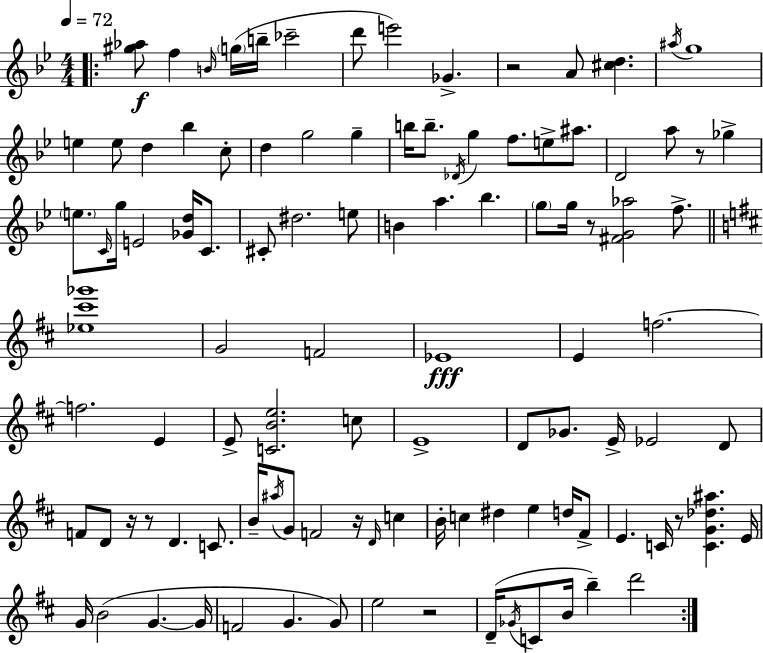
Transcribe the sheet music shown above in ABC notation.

X:1
T:
M:4/4
L:1/8
Q:1/4=72
K:Gm
|: !f![^g_a] f2 {=B/2} (=g/2 !tenuto!=b/2 !tenuto!_c'4 | d' =e'4) !accent!_G3 | z4 A [^cd]3 | {/^a/2} g8 |
=e2 =e d2 b2 .c | d2 g4 !tenuto!g2 | =b/2 !tenuto!=b3/2 {/_D/2} g2 f3/2 !accent!=e ^a3/2 | D4 a z !accent!_g2 |
=e3/2 {C/2} g/2 =E4 [_Gd]/2 C3/2 | .^C ^d6 =e | =B2 a3 _b3 | g g/2 z [^FG_a]4 !accent!=f3/2 ||
K:D
[_ec'_g']8 | G4 =F4 | !fff!_E8 | E2 =f6- |
=f6 E2 | !accent!E [=CBe]6 =c | !accent!E8 | D _G3/2 !accent!E/2 _E4 D |
=F D z/2 z D3 =C3/2 | !tenuto!B/2 {/^a/2} G =F4 z/2 {D/2} =c2 | .B/2 =c2 ^d2 e2 =d/2 !accent!F | E3 =C/2 z [=CG_d^a]3 E/2 |
G/2 (B4 G3- G/2 | =F4 G3 G) | e4 z4 | (!tenuto!D/2 {/_G/2} =C B/2 !tenuto!b2) d'4 :|